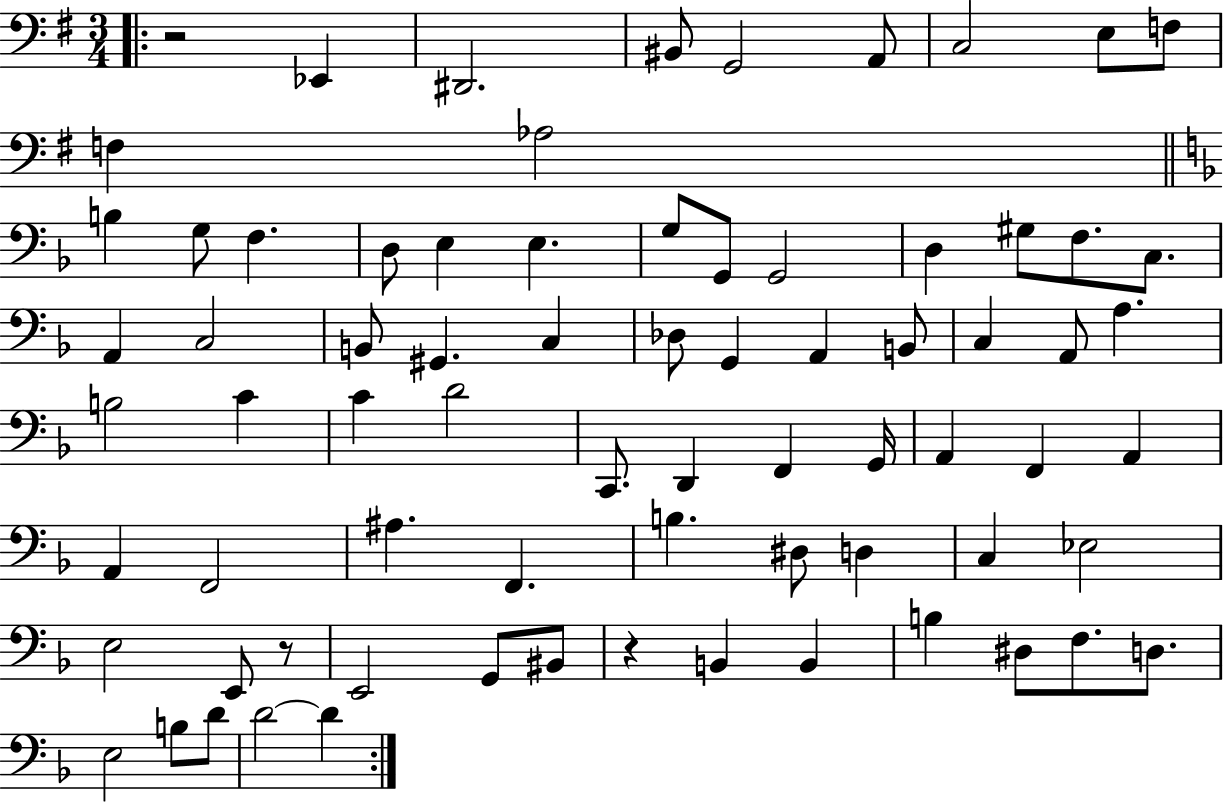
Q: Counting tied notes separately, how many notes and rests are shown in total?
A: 74